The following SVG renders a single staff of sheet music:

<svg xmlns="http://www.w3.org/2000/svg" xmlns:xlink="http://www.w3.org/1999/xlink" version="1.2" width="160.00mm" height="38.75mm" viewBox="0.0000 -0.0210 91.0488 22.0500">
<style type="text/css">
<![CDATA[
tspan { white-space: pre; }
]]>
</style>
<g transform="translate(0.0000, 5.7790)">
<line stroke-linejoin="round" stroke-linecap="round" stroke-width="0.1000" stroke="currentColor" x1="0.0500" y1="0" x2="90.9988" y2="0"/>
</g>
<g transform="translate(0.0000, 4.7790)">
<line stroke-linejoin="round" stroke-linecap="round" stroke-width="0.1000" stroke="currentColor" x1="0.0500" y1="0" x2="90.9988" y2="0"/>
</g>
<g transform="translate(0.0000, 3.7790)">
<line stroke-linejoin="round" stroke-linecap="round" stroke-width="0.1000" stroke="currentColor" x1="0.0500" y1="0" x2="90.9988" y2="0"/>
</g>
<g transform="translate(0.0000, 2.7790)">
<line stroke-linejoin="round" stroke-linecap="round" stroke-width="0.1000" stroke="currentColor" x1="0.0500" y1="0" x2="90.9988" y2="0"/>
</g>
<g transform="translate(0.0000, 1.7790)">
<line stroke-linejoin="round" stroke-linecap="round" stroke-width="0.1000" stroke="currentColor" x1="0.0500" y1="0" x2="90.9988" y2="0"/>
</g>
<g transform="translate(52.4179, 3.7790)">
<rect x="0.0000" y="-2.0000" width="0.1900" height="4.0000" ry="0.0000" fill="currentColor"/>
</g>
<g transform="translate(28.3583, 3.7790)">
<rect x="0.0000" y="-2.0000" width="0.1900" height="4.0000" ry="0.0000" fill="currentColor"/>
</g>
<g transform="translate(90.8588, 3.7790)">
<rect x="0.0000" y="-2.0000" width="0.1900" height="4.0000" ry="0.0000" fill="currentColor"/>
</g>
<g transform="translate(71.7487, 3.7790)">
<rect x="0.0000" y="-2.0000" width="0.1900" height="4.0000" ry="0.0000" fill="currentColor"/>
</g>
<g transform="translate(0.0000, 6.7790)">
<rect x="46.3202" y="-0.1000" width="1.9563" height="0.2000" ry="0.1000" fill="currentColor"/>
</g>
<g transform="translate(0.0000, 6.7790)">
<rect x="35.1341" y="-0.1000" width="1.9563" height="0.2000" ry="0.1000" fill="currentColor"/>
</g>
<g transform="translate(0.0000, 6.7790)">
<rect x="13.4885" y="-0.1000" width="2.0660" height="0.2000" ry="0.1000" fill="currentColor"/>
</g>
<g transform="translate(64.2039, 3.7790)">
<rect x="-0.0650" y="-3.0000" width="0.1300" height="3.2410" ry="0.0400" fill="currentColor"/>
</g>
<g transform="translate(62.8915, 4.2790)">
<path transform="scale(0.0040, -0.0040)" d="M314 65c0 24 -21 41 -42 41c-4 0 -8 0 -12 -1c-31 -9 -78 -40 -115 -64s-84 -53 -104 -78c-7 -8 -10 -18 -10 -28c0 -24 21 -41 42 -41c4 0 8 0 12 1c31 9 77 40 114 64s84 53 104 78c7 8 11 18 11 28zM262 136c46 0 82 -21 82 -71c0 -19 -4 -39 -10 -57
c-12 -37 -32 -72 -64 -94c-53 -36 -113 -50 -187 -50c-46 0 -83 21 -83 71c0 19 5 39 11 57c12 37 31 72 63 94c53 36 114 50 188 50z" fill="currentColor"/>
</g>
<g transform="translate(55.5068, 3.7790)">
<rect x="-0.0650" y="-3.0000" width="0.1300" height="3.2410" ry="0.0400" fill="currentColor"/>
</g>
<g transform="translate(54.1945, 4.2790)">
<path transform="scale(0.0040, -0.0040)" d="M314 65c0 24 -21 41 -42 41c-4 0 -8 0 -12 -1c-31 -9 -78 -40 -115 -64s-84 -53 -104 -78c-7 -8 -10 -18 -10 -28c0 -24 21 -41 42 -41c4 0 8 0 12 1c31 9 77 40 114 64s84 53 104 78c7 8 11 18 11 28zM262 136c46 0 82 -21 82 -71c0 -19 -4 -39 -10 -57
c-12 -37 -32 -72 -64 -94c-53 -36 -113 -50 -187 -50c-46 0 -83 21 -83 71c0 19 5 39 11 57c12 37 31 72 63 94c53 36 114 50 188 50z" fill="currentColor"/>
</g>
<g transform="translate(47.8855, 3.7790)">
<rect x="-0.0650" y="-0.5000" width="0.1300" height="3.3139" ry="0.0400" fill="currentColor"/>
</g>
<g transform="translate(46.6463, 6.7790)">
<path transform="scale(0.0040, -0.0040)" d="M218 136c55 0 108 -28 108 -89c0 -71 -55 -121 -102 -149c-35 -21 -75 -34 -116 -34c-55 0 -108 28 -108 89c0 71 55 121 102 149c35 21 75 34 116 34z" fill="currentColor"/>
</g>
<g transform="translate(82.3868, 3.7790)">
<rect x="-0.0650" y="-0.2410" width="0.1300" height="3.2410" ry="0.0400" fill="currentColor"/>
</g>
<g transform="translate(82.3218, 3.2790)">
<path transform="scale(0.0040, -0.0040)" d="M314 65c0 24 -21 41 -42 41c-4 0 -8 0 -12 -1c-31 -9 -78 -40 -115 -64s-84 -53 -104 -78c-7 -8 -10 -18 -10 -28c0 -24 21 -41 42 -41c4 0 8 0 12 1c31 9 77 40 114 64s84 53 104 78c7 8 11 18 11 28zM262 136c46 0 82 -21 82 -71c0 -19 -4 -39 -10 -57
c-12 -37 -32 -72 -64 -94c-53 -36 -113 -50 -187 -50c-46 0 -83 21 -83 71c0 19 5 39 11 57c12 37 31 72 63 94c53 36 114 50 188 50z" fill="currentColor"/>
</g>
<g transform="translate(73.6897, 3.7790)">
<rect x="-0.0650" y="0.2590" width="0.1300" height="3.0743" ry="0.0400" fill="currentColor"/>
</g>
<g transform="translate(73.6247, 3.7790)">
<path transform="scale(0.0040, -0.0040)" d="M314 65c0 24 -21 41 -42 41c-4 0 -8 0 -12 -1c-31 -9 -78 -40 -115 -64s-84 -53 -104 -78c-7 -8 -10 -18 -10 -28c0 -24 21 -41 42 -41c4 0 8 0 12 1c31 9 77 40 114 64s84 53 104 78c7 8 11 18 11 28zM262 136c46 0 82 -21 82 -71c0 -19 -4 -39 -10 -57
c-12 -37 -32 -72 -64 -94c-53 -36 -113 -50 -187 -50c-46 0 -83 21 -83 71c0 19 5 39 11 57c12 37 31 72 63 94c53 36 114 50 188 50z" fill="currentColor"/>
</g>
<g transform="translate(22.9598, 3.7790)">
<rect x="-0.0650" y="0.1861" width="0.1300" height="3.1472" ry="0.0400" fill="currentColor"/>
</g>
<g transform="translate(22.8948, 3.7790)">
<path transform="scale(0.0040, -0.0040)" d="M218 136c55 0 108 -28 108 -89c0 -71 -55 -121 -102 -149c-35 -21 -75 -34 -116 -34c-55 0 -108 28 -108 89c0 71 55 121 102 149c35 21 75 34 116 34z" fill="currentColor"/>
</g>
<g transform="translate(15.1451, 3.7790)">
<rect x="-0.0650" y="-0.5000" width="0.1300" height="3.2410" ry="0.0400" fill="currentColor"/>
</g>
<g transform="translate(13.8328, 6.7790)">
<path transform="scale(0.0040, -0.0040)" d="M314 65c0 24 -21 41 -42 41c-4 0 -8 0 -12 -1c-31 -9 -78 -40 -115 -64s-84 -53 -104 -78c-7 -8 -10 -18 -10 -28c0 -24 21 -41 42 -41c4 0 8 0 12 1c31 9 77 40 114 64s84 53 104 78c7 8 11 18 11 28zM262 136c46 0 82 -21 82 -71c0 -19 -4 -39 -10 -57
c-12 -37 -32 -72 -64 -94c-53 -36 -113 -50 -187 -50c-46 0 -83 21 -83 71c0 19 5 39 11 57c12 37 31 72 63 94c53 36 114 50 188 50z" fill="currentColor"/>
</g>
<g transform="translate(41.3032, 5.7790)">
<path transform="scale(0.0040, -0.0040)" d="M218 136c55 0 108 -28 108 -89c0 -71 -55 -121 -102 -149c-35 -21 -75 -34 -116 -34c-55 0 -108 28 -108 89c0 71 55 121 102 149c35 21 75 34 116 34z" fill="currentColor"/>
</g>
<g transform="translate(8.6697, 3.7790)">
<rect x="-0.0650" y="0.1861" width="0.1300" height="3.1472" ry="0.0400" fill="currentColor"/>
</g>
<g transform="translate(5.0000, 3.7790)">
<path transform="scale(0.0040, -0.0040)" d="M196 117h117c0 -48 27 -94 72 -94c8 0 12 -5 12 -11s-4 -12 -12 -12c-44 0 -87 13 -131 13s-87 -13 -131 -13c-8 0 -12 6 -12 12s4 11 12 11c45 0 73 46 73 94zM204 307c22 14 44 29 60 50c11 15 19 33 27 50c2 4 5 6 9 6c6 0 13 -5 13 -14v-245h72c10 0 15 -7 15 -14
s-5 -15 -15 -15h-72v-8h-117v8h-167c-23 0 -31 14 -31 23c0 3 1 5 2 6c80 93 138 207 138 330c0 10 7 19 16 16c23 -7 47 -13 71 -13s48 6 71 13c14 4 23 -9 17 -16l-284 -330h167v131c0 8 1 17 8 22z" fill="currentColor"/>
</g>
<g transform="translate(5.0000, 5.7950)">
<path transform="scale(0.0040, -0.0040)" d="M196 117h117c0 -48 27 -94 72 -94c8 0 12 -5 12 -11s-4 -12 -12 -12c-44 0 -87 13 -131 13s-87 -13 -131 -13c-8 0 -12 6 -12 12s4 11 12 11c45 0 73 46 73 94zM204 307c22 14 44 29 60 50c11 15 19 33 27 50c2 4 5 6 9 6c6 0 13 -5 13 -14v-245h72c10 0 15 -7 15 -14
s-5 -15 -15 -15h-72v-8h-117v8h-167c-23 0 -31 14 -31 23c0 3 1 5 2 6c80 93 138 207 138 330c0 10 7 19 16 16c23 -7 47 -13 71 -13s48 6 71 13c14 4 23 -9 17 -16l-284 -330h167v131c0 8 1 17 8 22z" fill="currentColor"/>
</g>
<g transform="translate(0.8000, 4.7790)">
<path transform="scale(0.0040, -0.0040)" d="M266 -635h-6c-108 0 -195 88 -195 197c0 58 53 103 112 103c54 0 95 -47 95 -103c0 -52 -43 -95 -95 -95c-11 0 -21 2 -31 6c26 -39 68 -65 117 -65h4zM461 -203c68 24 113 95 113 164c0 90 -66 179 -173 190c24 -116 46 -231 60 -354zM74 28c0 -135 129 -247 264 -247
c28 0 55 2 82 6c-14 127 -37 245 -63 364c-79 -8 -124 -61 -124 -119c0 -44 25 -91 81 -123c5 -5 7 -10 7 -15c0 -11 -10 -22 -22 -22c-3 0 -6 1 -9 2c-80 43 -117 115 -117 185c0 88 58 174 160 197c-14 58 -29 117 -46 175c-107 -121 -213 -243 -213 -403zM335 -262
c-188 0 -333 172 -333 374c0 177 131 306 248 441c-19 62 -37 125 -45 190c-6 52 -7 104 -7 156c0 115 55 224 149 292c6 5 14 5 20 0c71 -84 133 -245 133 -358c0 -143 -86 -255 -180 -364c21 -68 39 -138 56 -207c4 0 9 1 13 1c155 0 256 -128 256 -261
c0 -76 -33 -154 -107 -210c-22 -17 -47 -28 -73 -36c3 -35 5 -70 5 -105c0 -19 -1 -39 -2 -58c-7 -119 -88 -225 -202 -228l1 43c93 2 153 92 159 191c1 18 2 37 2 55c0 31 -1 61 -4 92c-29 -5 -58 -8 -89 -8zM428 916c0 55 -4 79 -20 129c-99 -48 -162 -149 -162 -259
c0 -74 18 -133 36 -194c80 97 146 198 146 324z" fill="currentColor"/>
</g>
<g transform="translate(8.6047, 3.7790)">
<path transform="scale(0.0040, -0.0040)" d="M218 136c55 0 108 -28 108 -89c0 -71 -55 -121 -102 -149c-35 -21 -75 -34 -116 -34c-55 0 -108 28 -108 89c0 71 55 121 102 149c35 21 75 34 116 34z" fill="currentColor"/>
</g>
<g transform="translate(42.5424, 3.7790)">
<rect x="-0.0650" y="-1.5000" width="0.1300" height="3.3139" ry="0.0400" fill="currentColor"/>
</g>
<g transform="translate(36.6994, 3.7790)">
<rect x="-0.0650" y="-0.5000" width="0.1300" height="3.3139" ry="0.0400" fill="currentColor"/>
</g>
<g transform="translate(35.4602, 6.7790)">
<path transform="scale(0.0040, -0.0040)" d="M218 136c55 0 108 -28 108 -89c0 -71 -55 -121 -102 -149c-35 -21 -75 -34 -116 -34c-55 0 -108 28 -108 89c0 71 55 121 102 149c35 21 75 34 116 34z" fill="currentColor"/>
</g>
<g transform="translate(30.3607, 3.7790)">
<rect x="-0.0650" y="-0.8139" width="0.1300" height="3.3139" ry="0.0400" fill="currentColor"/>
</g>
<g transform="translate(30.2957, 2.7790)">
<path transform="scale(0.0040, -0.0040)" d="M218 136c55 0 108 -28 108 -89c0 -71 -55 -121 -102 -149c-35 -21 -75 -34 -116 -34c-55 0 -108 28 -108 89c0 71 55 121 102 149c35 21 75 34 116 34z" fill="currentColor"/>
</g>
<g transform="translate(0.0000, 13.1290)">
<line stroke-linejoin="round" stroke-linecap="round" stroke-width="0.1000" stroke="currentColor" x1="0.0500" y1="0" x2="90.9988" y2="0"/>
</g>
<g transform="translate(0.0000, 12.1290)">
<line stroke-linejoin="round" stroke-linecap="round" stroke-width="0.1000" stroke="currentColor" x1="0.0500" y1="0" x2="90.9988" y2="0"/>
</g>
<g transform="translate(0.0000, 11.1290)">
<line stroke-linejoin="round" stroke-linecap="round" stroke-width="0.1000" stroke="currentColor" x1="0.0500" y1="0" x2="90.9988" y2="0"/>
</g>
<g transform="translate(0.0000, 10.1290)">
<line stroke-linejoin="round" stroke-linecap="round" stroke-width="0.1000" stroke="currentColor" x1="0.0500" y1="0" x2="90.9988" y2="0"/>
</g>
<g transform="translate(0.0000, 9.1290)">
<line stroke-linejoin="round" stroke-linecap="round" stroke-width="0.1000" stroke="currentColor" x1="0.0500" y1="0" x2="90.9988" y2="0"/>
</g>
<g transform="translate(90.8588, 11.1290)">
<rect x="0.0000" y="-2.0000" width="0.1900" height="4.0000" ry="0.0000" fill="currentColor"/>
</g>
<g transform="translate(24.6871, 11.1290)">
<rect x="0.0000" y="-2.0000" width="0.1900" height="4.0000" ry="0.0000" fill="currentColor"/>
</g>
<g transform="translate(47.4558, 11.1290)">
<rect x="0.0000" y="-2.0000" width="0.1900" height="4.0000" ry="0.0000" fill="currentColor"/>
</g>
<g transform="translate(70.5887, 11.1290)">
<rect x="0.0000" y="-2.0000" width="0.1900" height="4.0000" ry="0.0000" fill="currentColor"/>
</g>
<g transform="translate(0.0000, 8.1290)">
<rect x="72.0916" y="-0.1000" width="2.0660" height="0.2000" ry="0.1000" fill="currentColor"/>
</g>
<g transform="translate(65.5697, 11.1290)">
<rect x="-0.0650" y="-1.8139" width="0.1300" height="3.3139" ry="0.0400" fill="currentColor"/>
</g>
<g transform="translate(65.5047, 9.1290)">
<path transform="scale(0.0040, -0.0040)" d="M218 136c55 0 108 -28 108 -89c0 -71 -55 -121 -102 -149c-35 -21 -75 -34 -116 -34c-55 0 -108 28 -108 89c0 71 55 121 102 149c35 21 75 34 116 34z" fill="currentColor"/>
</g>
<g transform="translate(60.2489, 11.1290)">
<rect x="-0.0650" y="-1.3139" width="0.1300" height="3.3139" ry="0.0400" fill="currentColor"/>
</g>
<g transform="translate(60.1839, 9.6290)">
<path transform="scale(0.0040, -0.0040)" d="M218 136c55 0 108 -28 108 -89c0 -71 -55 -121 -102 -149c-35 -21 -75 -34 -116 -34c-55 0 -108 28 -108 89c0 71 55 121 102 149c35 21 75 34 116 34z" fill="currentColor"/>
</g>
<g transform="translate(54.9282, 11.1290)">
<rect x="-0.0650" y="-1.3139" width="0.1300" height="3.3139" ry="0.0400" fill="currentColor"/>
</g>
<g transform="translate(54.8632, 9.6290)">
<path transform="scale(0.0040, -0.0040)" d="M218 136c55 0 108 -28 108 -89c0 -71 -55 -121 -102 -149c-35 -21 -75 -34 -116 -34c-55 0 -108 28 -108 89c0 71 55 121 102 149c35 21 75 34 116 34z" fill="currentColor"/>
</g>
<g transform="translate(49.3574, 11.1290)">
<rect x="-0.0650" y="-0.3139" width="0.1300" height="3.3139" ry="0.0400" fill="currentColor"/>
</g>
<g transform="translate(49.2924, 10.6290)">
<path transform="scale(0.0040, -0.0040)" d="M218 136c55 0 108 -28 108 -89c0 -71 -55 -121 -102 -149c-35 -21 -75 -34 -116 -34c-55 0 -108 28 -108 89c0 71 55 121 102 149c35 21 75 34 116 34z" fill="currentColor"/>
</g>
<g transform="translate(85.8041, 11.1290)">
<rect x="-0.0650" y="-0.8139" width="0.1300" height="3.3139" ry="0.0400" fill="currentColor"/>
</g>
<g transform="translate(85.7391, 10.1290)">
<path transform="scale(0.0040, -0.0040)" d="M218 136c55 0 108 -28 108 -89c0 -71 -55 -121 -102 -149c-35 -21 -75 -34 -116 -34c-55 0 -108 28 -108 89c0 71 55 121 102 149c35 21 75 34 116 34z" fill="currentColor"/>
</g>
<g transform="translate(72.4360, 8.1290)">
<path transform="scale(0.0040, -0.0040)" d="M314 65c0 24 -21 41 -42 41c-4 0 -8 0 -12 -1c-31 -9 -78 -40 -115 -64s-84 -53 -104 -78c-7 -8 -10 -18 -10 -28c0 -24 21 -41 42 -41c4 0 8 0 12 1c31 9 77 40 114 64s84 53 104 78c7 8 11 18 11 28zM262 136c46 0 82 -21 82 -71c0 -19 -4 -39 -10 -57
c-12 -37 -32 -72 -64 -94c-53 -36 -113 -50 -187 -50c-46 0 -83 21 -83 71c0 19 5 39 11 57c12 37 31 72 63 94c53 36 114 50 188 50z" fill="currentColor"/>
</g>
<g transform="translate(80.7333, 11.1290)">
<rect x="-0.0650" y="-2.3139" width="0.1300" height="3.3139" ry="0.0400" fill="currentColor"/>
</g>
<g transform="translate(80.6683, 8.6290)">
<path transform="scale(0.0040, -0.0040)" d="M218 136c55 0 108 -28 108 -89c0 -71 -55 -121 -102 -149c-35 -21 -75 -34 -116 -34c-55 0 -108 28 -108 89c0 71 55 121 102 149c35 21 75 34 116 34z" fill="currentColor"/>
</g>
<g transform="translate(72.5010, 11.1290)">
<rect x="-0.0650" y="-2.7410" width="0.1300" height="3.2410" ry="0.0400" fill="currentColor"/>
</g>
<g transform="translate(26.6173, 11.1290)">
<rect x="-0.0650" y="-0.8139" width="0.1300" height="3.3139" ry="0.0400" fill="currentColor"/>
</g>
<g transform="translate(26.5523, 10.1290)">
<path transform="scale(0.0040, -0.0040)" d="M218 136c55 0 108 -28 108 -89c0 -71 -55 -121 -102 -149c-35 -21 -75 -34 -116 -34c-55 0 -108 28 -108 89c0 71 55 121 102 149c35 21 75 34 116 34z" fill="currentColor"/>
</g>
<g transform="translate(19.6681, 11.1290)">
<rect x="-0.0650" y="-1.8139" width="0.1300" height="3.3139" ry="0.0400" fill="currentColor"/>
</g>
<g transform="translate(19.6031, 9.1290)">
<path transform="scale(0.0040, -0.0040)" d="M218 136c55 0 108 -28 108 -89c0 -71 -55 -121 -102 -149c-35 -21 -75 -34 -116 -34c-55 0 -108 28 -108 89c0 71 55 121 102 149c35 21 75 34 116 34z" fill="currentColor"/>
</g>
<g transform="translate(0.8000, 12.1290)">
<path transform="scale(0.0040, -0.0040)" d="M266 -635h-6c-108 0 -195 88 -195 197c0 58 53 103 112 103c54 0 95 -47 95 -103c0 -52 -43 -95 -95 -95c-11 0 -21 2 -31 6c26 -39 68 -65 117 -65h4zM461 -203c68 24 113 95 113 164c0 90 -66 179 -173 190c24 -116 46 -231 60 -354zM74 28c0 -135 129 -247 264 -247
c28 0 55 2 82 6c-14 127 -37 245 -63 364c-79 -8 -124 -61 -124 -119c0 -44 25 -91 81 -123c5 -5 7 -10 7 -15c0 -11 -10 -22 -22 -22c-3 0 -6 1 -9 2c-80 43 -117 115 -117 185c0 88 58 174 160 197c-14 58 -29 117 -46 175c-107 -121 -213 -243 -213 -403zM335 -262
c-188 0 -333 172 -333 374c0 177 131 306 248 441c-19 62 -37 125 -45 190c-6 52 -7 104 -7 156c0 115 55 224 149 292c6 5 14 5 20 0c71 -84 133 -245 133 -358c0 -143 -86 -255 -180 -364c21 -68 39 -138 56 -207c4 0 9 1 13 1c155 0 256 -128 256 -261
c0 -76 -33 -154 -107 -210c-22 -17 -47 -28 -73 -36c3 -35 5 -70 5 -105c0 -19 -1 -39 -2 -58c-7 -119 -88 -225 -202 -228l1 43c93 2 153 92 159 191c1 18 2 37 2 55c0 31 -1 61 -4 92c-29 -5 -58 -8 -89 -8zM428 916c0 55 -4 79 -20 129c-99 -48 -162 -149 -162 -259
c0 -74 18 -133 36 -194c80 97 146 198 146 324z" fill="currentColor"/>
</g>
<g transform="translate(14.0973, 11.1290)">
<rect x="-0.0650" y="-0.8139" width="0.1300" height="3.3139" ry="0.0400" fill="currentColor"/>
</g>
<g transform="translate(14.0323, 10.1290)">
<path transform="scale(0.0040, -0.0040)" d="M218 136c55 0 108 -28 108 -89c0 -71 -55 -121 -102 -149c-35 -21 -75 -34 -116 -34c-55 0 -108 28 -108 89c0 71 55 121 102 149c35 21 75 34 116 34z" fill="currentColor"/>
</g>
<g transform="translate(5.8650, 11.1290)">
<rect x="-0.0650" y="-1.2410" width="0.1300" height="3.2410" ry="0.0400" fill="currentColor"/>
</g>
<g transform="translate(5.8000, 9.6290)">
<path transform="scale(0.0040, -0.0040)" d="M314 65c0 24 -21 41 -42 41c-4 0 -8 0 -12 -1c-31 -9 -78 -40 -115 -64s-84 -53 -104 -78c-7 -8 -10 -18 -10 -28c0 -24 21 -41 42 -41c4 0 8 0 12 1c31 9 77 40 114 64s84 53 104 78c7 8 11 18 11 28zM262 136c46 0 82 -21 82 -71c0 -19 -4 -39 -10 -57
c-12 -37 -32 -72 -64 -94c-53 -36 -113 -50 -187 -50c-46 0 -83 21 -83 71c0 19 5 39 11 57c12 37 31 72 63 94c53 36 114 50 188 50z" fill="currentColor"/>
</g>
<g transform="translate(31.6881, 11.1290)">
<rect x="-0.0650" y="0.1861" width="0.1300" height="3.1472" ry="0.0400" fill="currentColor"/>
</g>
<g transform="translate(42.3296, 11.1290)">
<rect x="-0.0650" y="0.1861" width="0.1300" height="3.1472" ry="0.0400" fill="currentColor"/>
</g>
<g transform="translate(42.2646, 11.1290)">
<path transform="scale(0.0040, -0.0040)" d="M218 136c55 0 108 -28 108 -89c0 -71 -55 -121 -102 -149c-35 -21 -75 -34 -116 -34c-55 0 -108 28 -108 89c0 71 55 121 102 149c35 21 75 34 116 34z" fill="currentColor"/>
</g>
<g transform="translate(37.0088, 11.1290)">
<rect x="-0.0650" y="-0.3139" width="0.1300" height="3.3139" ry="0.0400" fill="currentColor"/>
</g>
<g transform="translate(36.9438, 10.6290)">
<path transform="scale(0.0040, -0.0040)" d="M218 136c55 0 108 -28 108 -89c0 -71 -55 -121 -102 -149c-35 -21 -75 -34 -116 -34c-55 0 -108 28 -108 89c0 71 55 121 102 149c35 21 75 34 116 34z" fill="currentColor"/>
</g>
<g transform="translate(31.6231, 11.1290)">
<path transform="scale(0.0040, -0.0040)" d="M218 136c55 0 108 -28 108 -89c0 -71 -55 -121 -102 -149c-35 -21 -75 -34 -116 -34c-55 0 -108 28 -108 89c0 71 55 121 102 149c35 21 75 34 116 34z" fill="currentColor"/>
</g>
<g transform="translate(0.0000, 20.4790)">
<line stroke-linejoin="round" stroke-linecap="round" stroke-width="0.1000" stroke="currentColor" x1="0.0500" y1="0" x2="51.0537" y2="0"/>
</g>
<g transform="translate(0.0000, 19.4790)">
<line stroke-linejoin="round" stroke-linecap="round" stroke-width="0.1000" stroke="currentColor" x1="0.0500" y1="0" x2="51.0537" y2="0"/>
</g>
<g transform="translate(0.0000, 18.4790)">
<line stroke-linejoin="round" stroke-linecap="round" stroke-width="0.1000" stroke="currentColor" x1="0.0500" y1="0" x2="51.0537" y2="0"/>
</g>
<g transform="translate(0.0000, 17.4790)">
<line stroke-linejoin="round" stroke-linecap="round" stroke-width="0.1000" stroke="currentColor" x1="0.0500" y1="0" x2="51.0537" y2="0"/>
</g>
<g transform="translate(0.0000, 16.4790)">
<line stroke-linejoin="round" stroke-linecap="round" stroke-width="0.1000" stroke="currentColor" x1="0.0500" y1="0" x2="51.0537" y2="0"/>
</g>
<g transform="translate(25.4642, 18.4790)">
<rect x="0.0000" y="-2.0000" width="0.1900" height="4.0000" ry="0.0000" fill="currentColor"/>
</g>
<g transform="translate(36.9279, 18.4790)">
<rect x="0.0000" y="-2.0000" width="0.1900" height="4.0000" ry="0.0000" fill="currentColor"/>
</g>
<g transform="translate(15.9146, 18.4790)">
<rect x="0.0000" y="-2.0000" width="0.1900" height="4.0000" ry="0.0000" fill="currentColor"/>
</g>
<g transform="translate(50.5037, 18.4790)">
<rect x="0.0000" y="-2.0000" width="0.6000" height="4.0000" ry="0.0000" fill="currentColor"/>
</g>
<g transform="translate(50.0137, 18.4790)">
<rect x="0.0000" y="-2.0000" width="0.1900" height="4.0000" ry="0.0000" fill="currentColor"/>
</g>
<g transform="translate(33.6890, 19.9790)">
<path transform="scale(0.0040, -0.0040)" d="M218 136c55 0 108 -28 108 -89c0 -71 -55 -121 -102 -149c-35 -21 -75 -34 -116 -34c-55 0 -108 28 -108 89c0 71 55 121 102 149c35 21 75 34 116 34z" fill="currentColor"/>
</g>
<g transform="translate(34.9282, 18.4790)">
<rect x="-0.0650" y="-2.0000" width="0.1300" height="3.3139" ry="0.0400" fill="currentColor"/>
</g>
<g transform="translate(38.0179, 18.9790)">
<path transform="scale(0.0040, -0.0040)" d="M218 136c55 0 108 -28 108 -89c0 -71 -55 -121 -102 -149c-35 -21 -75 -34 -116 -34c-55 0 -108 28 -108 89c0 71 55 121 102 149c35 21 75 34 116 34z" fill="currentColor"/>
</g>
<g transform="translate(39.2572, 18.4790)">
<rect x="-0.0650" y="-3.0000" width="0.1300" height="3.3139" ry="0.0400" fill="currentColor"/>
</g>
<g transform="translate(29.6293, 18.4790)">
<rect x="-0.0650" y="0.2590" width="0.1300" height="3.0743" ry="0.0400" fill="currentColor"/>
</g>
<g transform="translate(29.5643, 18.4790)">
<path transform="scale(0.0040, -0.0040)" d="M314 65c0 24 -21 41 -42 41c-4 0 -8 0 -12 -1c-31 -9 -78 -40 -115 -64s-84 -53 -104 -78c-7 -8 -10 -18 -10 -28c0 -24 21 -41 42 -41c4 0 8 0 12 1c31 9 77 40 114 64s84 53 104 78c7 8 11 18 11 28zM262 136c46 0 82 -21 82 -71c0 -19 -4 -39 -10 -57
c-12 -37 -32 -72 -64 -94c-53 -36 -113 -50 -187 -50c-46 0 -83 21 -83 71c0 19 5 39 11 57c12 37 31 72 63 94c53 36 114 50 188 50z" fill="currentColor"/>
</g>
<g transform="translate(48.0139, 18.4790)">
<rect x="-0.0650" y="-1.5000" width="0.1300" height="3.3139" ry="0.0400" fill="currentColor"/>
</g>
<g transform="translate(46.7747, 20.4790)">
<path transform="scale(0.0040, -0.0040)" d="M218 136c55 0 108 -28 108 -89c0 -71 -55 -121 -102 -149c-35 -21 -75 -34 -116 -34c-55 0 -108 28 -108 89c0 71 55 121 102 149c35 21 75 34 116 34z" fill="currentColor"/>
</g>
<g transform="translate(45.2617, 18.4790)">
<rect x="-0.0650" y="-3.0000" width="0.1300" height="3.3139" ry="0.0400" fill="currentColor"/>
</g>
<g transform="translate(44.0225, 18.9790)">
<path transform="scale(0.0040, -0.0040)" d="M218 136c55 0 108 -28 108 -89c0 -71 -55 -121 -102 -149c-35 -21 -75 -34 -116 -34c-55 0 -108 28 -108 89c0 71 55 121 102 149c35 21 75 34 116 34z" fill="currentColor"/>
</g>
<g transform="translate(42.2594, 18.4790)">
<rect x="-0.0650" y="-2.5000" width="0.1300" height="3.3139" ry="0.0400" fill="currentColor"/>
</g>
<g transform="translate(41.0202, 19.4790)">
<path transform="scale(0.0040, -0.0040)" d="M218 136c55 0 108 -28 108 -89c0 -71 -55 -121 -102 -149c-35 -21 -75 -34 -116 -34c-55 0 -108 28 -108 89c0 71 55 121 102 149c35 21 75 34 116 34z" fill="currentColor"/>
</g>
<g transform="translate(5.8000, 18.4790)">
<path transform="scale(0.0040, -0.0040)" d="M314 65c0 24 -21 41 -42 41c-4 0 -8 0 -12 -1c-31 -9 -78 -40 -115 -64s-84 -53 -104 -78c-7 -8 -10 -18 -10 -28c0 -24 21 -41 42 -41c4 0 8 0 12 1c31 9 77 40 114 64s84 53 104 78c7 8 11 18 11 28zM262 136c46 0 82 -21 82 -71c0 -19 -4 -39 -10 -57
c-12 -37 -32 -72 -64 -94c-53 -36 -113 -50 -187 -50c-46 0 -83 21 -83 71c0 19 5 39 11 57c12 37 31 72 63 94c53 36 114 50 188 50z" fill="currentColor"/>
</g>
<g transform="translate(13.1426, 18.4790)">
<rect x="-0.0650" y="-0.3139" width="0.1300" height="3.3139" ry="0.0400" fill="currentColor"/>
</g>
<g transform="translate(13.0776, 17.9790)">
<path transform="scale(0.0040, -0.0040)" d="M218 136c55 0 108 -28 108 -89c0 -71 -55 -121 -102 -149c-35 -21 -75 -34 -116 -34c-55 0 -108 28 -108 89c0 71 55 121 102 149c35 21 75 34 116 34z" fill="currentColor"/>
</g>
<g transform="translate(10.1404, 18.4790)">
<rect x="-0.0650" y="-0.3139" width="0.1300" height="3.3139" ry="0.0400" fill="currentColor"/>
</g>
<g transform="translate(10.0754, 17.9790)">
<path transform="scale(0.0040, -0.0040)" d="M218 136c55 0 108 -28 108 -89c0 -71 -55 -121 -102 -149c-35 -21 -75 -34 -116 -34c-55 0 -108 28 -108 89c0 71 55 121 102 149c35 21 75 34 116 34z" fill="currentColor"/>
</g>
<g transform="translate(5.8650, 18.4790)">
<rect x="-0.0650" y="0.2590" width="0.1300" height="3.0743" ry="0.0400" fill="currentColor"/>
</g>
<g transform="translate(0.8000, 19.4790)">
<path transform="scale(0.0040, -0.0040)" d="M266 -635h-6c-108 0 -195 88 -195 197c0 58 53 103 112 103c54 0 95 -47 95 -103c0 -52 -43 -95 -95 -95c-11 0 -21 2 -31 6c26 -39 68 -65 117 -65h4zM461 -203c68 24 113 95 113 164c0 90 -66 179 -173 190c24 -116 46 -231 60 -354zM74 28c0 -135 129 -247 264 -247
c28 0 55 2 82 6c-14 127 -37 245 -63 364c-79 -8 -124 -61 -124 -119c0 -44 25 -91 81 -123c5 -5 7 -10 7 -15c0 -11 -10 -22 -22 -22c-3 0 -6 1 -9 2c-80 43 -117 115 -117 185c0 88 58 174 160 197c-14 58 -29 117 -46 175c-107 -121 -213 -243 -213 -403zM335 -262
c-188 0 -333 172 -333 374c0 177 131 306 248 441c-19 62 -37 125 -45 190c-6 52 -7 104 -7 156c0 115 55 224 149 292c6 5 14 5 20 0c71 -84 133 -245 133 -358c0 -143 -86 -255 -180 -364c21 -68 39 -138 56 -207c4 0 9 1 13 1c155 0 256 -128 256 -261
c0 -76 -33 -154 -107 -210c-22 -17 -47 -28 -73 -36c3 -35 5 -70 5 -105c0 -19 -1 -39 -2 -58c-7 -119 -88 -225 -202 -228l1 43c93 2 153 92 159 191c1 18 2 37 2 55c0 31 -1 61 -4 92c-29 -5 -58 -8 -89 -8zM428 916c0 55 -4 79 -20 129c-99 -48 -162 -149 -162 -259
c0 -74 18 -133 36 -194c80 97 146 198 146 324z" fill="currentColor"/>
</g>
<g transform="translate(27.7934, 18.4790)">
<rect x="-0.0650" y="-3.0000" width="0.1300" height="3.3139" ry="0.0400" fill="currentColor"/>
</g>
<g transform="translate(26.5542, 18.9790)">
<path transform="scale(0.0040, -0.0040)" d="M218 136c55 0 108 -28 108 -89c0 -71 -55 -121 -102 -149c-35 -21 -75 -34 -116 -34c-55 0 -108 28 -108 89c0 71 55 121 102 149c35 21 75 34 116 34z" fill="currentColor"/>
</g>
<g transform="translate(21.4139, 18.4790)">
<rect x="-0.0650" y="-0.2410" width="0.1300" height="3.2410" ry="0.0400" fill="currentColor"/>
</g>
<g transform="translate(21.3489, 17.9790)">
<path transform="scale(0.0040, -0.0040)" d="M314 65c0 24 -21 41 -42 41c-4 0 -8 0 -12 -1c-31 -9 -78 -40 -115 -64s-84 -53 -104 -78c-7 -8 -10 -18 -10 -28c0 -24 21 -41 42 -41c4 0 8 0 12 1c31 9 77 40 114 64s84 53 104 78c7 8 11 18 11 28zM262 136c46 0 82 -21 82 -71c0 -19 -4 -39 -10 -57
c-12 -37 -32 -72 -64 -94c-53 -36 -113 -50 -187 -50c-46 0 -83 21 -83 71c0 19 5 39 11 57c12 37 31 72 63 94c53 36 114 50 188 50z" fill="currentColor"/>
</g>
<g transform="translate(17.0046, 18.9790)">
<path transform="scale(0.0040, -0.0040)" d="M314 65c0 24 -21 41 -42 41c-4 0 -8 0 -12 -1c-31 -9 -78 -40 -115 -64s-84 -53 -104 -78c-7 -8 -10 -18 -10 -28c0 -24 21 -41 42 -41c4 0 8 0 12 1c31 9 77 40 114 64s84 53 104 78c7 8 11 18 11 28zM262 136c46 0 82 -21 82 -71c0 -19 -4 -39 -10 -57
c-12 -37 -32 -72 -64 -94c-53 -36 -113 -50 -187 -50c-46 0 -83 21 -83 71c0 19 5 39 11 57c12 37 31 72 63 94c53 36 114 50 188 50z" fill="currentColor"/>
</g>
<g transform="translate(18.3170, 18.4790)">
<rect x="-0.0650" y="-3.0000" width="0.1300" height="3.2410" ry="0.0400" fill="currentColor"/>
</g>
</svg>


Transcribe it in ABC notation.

X:1
T:
M:4/4
L:1/8
K:C
B2 C4 B2 | d2 C2 E2 C2 | A4 A4 | B4 c4 |
e4 d2 f2 | d2 B2 c2 B2 | c2 e2 e2 f2 | a4 g2 d2 |
B4 c2 c2 | A4 c4 | A2 B4 F2 | A2 G2 A2 E2 |]